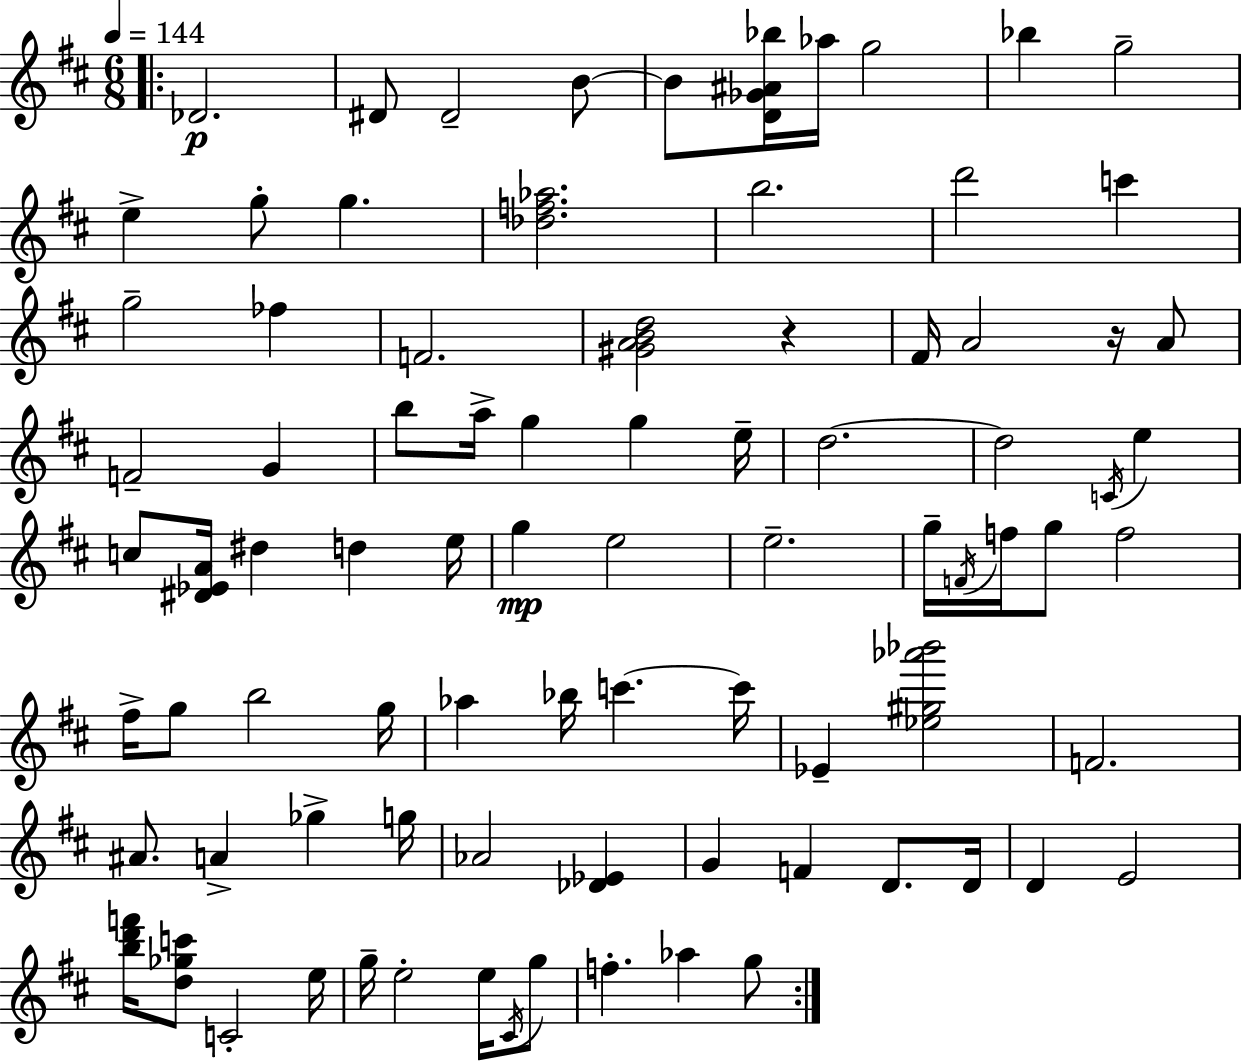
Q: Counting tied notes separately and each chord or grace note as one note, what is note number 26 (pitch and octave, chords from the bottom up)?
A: G4